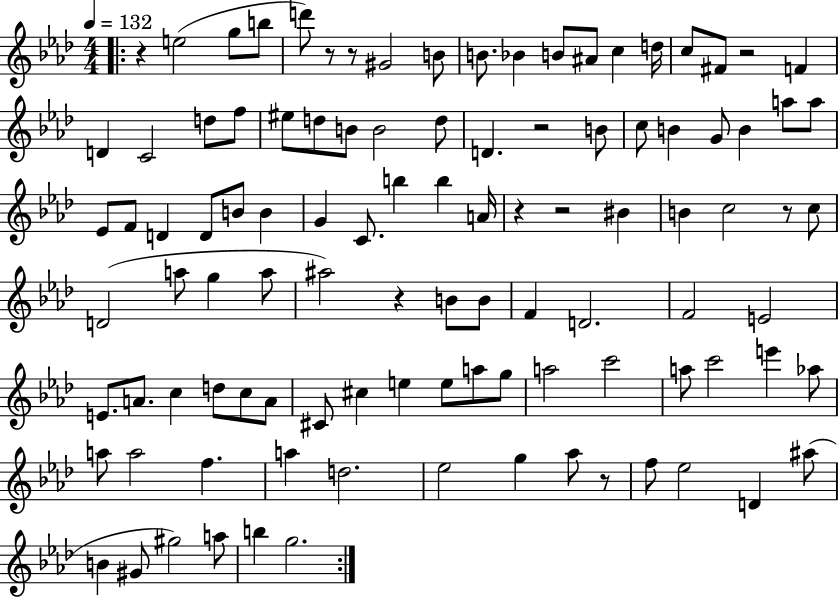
X:1
T:
M:4/4
L:1/8
Q:1/4=132
K:Ab
|: z2 (=e4 g =b | =d') z z ^G4 =B | =B3/2 _B2 =B ^A c2 =d/2 | c ^F z4 =F2 |
=D2 C4 =d f | ^e =d =B =B4 =d | =D3 z4 =B | c =B2 G =B2 =a =a |
E F =D2 =D =B =B2 | G2 C3/2 =b2 =b2 =A/2 | z2 z4 ^B2 | =B2 c4 z c |
(=D4 =a g2 =a | ^a4) z2 =B =B | F2 =D6 | F4 =E4 |
=E3/2 =A3/2 c2 =d c =A | ^C ^c2 =e2 =e =a g | =a4 c'4 | =a c'4 =e'2 _a |
=a =a4 f3 | =a2 =d6 | e4 g2 a z | f e4 =D2 (^a |
=B2 ^G ^g4) =a | =b2 g6 :|